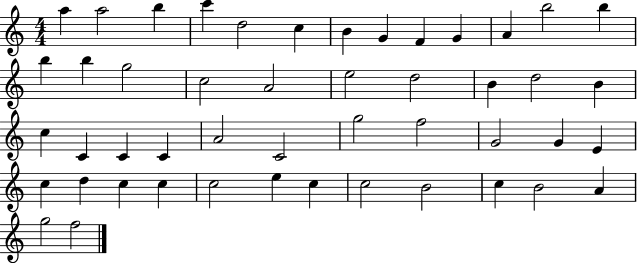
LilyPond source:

{
  \clef treble
  \numericTimeSignature
  \time 4/4
  \key c \major
  a''4 a''2 b''4 | c'''4 d''2 c''4 | b'4 g'4 f'4 g'4 | a'4 b''2 b''4 | \break b''4 b''4 g''2 | c''2 a'2 | e''2 d''2 | b'4 d''2 b'4 | \break c''4 c'4 c'4 c'4 | a'2 c'2 | g''2 f''2 | g'2 g'4 e'4 | \break c''4 d''4 c''4 c''4 | c''2 e''4 c''4 | c''2 b'2 | c''4 b'2 a'4 | \break g''2 f''2 | \bar "|."
}